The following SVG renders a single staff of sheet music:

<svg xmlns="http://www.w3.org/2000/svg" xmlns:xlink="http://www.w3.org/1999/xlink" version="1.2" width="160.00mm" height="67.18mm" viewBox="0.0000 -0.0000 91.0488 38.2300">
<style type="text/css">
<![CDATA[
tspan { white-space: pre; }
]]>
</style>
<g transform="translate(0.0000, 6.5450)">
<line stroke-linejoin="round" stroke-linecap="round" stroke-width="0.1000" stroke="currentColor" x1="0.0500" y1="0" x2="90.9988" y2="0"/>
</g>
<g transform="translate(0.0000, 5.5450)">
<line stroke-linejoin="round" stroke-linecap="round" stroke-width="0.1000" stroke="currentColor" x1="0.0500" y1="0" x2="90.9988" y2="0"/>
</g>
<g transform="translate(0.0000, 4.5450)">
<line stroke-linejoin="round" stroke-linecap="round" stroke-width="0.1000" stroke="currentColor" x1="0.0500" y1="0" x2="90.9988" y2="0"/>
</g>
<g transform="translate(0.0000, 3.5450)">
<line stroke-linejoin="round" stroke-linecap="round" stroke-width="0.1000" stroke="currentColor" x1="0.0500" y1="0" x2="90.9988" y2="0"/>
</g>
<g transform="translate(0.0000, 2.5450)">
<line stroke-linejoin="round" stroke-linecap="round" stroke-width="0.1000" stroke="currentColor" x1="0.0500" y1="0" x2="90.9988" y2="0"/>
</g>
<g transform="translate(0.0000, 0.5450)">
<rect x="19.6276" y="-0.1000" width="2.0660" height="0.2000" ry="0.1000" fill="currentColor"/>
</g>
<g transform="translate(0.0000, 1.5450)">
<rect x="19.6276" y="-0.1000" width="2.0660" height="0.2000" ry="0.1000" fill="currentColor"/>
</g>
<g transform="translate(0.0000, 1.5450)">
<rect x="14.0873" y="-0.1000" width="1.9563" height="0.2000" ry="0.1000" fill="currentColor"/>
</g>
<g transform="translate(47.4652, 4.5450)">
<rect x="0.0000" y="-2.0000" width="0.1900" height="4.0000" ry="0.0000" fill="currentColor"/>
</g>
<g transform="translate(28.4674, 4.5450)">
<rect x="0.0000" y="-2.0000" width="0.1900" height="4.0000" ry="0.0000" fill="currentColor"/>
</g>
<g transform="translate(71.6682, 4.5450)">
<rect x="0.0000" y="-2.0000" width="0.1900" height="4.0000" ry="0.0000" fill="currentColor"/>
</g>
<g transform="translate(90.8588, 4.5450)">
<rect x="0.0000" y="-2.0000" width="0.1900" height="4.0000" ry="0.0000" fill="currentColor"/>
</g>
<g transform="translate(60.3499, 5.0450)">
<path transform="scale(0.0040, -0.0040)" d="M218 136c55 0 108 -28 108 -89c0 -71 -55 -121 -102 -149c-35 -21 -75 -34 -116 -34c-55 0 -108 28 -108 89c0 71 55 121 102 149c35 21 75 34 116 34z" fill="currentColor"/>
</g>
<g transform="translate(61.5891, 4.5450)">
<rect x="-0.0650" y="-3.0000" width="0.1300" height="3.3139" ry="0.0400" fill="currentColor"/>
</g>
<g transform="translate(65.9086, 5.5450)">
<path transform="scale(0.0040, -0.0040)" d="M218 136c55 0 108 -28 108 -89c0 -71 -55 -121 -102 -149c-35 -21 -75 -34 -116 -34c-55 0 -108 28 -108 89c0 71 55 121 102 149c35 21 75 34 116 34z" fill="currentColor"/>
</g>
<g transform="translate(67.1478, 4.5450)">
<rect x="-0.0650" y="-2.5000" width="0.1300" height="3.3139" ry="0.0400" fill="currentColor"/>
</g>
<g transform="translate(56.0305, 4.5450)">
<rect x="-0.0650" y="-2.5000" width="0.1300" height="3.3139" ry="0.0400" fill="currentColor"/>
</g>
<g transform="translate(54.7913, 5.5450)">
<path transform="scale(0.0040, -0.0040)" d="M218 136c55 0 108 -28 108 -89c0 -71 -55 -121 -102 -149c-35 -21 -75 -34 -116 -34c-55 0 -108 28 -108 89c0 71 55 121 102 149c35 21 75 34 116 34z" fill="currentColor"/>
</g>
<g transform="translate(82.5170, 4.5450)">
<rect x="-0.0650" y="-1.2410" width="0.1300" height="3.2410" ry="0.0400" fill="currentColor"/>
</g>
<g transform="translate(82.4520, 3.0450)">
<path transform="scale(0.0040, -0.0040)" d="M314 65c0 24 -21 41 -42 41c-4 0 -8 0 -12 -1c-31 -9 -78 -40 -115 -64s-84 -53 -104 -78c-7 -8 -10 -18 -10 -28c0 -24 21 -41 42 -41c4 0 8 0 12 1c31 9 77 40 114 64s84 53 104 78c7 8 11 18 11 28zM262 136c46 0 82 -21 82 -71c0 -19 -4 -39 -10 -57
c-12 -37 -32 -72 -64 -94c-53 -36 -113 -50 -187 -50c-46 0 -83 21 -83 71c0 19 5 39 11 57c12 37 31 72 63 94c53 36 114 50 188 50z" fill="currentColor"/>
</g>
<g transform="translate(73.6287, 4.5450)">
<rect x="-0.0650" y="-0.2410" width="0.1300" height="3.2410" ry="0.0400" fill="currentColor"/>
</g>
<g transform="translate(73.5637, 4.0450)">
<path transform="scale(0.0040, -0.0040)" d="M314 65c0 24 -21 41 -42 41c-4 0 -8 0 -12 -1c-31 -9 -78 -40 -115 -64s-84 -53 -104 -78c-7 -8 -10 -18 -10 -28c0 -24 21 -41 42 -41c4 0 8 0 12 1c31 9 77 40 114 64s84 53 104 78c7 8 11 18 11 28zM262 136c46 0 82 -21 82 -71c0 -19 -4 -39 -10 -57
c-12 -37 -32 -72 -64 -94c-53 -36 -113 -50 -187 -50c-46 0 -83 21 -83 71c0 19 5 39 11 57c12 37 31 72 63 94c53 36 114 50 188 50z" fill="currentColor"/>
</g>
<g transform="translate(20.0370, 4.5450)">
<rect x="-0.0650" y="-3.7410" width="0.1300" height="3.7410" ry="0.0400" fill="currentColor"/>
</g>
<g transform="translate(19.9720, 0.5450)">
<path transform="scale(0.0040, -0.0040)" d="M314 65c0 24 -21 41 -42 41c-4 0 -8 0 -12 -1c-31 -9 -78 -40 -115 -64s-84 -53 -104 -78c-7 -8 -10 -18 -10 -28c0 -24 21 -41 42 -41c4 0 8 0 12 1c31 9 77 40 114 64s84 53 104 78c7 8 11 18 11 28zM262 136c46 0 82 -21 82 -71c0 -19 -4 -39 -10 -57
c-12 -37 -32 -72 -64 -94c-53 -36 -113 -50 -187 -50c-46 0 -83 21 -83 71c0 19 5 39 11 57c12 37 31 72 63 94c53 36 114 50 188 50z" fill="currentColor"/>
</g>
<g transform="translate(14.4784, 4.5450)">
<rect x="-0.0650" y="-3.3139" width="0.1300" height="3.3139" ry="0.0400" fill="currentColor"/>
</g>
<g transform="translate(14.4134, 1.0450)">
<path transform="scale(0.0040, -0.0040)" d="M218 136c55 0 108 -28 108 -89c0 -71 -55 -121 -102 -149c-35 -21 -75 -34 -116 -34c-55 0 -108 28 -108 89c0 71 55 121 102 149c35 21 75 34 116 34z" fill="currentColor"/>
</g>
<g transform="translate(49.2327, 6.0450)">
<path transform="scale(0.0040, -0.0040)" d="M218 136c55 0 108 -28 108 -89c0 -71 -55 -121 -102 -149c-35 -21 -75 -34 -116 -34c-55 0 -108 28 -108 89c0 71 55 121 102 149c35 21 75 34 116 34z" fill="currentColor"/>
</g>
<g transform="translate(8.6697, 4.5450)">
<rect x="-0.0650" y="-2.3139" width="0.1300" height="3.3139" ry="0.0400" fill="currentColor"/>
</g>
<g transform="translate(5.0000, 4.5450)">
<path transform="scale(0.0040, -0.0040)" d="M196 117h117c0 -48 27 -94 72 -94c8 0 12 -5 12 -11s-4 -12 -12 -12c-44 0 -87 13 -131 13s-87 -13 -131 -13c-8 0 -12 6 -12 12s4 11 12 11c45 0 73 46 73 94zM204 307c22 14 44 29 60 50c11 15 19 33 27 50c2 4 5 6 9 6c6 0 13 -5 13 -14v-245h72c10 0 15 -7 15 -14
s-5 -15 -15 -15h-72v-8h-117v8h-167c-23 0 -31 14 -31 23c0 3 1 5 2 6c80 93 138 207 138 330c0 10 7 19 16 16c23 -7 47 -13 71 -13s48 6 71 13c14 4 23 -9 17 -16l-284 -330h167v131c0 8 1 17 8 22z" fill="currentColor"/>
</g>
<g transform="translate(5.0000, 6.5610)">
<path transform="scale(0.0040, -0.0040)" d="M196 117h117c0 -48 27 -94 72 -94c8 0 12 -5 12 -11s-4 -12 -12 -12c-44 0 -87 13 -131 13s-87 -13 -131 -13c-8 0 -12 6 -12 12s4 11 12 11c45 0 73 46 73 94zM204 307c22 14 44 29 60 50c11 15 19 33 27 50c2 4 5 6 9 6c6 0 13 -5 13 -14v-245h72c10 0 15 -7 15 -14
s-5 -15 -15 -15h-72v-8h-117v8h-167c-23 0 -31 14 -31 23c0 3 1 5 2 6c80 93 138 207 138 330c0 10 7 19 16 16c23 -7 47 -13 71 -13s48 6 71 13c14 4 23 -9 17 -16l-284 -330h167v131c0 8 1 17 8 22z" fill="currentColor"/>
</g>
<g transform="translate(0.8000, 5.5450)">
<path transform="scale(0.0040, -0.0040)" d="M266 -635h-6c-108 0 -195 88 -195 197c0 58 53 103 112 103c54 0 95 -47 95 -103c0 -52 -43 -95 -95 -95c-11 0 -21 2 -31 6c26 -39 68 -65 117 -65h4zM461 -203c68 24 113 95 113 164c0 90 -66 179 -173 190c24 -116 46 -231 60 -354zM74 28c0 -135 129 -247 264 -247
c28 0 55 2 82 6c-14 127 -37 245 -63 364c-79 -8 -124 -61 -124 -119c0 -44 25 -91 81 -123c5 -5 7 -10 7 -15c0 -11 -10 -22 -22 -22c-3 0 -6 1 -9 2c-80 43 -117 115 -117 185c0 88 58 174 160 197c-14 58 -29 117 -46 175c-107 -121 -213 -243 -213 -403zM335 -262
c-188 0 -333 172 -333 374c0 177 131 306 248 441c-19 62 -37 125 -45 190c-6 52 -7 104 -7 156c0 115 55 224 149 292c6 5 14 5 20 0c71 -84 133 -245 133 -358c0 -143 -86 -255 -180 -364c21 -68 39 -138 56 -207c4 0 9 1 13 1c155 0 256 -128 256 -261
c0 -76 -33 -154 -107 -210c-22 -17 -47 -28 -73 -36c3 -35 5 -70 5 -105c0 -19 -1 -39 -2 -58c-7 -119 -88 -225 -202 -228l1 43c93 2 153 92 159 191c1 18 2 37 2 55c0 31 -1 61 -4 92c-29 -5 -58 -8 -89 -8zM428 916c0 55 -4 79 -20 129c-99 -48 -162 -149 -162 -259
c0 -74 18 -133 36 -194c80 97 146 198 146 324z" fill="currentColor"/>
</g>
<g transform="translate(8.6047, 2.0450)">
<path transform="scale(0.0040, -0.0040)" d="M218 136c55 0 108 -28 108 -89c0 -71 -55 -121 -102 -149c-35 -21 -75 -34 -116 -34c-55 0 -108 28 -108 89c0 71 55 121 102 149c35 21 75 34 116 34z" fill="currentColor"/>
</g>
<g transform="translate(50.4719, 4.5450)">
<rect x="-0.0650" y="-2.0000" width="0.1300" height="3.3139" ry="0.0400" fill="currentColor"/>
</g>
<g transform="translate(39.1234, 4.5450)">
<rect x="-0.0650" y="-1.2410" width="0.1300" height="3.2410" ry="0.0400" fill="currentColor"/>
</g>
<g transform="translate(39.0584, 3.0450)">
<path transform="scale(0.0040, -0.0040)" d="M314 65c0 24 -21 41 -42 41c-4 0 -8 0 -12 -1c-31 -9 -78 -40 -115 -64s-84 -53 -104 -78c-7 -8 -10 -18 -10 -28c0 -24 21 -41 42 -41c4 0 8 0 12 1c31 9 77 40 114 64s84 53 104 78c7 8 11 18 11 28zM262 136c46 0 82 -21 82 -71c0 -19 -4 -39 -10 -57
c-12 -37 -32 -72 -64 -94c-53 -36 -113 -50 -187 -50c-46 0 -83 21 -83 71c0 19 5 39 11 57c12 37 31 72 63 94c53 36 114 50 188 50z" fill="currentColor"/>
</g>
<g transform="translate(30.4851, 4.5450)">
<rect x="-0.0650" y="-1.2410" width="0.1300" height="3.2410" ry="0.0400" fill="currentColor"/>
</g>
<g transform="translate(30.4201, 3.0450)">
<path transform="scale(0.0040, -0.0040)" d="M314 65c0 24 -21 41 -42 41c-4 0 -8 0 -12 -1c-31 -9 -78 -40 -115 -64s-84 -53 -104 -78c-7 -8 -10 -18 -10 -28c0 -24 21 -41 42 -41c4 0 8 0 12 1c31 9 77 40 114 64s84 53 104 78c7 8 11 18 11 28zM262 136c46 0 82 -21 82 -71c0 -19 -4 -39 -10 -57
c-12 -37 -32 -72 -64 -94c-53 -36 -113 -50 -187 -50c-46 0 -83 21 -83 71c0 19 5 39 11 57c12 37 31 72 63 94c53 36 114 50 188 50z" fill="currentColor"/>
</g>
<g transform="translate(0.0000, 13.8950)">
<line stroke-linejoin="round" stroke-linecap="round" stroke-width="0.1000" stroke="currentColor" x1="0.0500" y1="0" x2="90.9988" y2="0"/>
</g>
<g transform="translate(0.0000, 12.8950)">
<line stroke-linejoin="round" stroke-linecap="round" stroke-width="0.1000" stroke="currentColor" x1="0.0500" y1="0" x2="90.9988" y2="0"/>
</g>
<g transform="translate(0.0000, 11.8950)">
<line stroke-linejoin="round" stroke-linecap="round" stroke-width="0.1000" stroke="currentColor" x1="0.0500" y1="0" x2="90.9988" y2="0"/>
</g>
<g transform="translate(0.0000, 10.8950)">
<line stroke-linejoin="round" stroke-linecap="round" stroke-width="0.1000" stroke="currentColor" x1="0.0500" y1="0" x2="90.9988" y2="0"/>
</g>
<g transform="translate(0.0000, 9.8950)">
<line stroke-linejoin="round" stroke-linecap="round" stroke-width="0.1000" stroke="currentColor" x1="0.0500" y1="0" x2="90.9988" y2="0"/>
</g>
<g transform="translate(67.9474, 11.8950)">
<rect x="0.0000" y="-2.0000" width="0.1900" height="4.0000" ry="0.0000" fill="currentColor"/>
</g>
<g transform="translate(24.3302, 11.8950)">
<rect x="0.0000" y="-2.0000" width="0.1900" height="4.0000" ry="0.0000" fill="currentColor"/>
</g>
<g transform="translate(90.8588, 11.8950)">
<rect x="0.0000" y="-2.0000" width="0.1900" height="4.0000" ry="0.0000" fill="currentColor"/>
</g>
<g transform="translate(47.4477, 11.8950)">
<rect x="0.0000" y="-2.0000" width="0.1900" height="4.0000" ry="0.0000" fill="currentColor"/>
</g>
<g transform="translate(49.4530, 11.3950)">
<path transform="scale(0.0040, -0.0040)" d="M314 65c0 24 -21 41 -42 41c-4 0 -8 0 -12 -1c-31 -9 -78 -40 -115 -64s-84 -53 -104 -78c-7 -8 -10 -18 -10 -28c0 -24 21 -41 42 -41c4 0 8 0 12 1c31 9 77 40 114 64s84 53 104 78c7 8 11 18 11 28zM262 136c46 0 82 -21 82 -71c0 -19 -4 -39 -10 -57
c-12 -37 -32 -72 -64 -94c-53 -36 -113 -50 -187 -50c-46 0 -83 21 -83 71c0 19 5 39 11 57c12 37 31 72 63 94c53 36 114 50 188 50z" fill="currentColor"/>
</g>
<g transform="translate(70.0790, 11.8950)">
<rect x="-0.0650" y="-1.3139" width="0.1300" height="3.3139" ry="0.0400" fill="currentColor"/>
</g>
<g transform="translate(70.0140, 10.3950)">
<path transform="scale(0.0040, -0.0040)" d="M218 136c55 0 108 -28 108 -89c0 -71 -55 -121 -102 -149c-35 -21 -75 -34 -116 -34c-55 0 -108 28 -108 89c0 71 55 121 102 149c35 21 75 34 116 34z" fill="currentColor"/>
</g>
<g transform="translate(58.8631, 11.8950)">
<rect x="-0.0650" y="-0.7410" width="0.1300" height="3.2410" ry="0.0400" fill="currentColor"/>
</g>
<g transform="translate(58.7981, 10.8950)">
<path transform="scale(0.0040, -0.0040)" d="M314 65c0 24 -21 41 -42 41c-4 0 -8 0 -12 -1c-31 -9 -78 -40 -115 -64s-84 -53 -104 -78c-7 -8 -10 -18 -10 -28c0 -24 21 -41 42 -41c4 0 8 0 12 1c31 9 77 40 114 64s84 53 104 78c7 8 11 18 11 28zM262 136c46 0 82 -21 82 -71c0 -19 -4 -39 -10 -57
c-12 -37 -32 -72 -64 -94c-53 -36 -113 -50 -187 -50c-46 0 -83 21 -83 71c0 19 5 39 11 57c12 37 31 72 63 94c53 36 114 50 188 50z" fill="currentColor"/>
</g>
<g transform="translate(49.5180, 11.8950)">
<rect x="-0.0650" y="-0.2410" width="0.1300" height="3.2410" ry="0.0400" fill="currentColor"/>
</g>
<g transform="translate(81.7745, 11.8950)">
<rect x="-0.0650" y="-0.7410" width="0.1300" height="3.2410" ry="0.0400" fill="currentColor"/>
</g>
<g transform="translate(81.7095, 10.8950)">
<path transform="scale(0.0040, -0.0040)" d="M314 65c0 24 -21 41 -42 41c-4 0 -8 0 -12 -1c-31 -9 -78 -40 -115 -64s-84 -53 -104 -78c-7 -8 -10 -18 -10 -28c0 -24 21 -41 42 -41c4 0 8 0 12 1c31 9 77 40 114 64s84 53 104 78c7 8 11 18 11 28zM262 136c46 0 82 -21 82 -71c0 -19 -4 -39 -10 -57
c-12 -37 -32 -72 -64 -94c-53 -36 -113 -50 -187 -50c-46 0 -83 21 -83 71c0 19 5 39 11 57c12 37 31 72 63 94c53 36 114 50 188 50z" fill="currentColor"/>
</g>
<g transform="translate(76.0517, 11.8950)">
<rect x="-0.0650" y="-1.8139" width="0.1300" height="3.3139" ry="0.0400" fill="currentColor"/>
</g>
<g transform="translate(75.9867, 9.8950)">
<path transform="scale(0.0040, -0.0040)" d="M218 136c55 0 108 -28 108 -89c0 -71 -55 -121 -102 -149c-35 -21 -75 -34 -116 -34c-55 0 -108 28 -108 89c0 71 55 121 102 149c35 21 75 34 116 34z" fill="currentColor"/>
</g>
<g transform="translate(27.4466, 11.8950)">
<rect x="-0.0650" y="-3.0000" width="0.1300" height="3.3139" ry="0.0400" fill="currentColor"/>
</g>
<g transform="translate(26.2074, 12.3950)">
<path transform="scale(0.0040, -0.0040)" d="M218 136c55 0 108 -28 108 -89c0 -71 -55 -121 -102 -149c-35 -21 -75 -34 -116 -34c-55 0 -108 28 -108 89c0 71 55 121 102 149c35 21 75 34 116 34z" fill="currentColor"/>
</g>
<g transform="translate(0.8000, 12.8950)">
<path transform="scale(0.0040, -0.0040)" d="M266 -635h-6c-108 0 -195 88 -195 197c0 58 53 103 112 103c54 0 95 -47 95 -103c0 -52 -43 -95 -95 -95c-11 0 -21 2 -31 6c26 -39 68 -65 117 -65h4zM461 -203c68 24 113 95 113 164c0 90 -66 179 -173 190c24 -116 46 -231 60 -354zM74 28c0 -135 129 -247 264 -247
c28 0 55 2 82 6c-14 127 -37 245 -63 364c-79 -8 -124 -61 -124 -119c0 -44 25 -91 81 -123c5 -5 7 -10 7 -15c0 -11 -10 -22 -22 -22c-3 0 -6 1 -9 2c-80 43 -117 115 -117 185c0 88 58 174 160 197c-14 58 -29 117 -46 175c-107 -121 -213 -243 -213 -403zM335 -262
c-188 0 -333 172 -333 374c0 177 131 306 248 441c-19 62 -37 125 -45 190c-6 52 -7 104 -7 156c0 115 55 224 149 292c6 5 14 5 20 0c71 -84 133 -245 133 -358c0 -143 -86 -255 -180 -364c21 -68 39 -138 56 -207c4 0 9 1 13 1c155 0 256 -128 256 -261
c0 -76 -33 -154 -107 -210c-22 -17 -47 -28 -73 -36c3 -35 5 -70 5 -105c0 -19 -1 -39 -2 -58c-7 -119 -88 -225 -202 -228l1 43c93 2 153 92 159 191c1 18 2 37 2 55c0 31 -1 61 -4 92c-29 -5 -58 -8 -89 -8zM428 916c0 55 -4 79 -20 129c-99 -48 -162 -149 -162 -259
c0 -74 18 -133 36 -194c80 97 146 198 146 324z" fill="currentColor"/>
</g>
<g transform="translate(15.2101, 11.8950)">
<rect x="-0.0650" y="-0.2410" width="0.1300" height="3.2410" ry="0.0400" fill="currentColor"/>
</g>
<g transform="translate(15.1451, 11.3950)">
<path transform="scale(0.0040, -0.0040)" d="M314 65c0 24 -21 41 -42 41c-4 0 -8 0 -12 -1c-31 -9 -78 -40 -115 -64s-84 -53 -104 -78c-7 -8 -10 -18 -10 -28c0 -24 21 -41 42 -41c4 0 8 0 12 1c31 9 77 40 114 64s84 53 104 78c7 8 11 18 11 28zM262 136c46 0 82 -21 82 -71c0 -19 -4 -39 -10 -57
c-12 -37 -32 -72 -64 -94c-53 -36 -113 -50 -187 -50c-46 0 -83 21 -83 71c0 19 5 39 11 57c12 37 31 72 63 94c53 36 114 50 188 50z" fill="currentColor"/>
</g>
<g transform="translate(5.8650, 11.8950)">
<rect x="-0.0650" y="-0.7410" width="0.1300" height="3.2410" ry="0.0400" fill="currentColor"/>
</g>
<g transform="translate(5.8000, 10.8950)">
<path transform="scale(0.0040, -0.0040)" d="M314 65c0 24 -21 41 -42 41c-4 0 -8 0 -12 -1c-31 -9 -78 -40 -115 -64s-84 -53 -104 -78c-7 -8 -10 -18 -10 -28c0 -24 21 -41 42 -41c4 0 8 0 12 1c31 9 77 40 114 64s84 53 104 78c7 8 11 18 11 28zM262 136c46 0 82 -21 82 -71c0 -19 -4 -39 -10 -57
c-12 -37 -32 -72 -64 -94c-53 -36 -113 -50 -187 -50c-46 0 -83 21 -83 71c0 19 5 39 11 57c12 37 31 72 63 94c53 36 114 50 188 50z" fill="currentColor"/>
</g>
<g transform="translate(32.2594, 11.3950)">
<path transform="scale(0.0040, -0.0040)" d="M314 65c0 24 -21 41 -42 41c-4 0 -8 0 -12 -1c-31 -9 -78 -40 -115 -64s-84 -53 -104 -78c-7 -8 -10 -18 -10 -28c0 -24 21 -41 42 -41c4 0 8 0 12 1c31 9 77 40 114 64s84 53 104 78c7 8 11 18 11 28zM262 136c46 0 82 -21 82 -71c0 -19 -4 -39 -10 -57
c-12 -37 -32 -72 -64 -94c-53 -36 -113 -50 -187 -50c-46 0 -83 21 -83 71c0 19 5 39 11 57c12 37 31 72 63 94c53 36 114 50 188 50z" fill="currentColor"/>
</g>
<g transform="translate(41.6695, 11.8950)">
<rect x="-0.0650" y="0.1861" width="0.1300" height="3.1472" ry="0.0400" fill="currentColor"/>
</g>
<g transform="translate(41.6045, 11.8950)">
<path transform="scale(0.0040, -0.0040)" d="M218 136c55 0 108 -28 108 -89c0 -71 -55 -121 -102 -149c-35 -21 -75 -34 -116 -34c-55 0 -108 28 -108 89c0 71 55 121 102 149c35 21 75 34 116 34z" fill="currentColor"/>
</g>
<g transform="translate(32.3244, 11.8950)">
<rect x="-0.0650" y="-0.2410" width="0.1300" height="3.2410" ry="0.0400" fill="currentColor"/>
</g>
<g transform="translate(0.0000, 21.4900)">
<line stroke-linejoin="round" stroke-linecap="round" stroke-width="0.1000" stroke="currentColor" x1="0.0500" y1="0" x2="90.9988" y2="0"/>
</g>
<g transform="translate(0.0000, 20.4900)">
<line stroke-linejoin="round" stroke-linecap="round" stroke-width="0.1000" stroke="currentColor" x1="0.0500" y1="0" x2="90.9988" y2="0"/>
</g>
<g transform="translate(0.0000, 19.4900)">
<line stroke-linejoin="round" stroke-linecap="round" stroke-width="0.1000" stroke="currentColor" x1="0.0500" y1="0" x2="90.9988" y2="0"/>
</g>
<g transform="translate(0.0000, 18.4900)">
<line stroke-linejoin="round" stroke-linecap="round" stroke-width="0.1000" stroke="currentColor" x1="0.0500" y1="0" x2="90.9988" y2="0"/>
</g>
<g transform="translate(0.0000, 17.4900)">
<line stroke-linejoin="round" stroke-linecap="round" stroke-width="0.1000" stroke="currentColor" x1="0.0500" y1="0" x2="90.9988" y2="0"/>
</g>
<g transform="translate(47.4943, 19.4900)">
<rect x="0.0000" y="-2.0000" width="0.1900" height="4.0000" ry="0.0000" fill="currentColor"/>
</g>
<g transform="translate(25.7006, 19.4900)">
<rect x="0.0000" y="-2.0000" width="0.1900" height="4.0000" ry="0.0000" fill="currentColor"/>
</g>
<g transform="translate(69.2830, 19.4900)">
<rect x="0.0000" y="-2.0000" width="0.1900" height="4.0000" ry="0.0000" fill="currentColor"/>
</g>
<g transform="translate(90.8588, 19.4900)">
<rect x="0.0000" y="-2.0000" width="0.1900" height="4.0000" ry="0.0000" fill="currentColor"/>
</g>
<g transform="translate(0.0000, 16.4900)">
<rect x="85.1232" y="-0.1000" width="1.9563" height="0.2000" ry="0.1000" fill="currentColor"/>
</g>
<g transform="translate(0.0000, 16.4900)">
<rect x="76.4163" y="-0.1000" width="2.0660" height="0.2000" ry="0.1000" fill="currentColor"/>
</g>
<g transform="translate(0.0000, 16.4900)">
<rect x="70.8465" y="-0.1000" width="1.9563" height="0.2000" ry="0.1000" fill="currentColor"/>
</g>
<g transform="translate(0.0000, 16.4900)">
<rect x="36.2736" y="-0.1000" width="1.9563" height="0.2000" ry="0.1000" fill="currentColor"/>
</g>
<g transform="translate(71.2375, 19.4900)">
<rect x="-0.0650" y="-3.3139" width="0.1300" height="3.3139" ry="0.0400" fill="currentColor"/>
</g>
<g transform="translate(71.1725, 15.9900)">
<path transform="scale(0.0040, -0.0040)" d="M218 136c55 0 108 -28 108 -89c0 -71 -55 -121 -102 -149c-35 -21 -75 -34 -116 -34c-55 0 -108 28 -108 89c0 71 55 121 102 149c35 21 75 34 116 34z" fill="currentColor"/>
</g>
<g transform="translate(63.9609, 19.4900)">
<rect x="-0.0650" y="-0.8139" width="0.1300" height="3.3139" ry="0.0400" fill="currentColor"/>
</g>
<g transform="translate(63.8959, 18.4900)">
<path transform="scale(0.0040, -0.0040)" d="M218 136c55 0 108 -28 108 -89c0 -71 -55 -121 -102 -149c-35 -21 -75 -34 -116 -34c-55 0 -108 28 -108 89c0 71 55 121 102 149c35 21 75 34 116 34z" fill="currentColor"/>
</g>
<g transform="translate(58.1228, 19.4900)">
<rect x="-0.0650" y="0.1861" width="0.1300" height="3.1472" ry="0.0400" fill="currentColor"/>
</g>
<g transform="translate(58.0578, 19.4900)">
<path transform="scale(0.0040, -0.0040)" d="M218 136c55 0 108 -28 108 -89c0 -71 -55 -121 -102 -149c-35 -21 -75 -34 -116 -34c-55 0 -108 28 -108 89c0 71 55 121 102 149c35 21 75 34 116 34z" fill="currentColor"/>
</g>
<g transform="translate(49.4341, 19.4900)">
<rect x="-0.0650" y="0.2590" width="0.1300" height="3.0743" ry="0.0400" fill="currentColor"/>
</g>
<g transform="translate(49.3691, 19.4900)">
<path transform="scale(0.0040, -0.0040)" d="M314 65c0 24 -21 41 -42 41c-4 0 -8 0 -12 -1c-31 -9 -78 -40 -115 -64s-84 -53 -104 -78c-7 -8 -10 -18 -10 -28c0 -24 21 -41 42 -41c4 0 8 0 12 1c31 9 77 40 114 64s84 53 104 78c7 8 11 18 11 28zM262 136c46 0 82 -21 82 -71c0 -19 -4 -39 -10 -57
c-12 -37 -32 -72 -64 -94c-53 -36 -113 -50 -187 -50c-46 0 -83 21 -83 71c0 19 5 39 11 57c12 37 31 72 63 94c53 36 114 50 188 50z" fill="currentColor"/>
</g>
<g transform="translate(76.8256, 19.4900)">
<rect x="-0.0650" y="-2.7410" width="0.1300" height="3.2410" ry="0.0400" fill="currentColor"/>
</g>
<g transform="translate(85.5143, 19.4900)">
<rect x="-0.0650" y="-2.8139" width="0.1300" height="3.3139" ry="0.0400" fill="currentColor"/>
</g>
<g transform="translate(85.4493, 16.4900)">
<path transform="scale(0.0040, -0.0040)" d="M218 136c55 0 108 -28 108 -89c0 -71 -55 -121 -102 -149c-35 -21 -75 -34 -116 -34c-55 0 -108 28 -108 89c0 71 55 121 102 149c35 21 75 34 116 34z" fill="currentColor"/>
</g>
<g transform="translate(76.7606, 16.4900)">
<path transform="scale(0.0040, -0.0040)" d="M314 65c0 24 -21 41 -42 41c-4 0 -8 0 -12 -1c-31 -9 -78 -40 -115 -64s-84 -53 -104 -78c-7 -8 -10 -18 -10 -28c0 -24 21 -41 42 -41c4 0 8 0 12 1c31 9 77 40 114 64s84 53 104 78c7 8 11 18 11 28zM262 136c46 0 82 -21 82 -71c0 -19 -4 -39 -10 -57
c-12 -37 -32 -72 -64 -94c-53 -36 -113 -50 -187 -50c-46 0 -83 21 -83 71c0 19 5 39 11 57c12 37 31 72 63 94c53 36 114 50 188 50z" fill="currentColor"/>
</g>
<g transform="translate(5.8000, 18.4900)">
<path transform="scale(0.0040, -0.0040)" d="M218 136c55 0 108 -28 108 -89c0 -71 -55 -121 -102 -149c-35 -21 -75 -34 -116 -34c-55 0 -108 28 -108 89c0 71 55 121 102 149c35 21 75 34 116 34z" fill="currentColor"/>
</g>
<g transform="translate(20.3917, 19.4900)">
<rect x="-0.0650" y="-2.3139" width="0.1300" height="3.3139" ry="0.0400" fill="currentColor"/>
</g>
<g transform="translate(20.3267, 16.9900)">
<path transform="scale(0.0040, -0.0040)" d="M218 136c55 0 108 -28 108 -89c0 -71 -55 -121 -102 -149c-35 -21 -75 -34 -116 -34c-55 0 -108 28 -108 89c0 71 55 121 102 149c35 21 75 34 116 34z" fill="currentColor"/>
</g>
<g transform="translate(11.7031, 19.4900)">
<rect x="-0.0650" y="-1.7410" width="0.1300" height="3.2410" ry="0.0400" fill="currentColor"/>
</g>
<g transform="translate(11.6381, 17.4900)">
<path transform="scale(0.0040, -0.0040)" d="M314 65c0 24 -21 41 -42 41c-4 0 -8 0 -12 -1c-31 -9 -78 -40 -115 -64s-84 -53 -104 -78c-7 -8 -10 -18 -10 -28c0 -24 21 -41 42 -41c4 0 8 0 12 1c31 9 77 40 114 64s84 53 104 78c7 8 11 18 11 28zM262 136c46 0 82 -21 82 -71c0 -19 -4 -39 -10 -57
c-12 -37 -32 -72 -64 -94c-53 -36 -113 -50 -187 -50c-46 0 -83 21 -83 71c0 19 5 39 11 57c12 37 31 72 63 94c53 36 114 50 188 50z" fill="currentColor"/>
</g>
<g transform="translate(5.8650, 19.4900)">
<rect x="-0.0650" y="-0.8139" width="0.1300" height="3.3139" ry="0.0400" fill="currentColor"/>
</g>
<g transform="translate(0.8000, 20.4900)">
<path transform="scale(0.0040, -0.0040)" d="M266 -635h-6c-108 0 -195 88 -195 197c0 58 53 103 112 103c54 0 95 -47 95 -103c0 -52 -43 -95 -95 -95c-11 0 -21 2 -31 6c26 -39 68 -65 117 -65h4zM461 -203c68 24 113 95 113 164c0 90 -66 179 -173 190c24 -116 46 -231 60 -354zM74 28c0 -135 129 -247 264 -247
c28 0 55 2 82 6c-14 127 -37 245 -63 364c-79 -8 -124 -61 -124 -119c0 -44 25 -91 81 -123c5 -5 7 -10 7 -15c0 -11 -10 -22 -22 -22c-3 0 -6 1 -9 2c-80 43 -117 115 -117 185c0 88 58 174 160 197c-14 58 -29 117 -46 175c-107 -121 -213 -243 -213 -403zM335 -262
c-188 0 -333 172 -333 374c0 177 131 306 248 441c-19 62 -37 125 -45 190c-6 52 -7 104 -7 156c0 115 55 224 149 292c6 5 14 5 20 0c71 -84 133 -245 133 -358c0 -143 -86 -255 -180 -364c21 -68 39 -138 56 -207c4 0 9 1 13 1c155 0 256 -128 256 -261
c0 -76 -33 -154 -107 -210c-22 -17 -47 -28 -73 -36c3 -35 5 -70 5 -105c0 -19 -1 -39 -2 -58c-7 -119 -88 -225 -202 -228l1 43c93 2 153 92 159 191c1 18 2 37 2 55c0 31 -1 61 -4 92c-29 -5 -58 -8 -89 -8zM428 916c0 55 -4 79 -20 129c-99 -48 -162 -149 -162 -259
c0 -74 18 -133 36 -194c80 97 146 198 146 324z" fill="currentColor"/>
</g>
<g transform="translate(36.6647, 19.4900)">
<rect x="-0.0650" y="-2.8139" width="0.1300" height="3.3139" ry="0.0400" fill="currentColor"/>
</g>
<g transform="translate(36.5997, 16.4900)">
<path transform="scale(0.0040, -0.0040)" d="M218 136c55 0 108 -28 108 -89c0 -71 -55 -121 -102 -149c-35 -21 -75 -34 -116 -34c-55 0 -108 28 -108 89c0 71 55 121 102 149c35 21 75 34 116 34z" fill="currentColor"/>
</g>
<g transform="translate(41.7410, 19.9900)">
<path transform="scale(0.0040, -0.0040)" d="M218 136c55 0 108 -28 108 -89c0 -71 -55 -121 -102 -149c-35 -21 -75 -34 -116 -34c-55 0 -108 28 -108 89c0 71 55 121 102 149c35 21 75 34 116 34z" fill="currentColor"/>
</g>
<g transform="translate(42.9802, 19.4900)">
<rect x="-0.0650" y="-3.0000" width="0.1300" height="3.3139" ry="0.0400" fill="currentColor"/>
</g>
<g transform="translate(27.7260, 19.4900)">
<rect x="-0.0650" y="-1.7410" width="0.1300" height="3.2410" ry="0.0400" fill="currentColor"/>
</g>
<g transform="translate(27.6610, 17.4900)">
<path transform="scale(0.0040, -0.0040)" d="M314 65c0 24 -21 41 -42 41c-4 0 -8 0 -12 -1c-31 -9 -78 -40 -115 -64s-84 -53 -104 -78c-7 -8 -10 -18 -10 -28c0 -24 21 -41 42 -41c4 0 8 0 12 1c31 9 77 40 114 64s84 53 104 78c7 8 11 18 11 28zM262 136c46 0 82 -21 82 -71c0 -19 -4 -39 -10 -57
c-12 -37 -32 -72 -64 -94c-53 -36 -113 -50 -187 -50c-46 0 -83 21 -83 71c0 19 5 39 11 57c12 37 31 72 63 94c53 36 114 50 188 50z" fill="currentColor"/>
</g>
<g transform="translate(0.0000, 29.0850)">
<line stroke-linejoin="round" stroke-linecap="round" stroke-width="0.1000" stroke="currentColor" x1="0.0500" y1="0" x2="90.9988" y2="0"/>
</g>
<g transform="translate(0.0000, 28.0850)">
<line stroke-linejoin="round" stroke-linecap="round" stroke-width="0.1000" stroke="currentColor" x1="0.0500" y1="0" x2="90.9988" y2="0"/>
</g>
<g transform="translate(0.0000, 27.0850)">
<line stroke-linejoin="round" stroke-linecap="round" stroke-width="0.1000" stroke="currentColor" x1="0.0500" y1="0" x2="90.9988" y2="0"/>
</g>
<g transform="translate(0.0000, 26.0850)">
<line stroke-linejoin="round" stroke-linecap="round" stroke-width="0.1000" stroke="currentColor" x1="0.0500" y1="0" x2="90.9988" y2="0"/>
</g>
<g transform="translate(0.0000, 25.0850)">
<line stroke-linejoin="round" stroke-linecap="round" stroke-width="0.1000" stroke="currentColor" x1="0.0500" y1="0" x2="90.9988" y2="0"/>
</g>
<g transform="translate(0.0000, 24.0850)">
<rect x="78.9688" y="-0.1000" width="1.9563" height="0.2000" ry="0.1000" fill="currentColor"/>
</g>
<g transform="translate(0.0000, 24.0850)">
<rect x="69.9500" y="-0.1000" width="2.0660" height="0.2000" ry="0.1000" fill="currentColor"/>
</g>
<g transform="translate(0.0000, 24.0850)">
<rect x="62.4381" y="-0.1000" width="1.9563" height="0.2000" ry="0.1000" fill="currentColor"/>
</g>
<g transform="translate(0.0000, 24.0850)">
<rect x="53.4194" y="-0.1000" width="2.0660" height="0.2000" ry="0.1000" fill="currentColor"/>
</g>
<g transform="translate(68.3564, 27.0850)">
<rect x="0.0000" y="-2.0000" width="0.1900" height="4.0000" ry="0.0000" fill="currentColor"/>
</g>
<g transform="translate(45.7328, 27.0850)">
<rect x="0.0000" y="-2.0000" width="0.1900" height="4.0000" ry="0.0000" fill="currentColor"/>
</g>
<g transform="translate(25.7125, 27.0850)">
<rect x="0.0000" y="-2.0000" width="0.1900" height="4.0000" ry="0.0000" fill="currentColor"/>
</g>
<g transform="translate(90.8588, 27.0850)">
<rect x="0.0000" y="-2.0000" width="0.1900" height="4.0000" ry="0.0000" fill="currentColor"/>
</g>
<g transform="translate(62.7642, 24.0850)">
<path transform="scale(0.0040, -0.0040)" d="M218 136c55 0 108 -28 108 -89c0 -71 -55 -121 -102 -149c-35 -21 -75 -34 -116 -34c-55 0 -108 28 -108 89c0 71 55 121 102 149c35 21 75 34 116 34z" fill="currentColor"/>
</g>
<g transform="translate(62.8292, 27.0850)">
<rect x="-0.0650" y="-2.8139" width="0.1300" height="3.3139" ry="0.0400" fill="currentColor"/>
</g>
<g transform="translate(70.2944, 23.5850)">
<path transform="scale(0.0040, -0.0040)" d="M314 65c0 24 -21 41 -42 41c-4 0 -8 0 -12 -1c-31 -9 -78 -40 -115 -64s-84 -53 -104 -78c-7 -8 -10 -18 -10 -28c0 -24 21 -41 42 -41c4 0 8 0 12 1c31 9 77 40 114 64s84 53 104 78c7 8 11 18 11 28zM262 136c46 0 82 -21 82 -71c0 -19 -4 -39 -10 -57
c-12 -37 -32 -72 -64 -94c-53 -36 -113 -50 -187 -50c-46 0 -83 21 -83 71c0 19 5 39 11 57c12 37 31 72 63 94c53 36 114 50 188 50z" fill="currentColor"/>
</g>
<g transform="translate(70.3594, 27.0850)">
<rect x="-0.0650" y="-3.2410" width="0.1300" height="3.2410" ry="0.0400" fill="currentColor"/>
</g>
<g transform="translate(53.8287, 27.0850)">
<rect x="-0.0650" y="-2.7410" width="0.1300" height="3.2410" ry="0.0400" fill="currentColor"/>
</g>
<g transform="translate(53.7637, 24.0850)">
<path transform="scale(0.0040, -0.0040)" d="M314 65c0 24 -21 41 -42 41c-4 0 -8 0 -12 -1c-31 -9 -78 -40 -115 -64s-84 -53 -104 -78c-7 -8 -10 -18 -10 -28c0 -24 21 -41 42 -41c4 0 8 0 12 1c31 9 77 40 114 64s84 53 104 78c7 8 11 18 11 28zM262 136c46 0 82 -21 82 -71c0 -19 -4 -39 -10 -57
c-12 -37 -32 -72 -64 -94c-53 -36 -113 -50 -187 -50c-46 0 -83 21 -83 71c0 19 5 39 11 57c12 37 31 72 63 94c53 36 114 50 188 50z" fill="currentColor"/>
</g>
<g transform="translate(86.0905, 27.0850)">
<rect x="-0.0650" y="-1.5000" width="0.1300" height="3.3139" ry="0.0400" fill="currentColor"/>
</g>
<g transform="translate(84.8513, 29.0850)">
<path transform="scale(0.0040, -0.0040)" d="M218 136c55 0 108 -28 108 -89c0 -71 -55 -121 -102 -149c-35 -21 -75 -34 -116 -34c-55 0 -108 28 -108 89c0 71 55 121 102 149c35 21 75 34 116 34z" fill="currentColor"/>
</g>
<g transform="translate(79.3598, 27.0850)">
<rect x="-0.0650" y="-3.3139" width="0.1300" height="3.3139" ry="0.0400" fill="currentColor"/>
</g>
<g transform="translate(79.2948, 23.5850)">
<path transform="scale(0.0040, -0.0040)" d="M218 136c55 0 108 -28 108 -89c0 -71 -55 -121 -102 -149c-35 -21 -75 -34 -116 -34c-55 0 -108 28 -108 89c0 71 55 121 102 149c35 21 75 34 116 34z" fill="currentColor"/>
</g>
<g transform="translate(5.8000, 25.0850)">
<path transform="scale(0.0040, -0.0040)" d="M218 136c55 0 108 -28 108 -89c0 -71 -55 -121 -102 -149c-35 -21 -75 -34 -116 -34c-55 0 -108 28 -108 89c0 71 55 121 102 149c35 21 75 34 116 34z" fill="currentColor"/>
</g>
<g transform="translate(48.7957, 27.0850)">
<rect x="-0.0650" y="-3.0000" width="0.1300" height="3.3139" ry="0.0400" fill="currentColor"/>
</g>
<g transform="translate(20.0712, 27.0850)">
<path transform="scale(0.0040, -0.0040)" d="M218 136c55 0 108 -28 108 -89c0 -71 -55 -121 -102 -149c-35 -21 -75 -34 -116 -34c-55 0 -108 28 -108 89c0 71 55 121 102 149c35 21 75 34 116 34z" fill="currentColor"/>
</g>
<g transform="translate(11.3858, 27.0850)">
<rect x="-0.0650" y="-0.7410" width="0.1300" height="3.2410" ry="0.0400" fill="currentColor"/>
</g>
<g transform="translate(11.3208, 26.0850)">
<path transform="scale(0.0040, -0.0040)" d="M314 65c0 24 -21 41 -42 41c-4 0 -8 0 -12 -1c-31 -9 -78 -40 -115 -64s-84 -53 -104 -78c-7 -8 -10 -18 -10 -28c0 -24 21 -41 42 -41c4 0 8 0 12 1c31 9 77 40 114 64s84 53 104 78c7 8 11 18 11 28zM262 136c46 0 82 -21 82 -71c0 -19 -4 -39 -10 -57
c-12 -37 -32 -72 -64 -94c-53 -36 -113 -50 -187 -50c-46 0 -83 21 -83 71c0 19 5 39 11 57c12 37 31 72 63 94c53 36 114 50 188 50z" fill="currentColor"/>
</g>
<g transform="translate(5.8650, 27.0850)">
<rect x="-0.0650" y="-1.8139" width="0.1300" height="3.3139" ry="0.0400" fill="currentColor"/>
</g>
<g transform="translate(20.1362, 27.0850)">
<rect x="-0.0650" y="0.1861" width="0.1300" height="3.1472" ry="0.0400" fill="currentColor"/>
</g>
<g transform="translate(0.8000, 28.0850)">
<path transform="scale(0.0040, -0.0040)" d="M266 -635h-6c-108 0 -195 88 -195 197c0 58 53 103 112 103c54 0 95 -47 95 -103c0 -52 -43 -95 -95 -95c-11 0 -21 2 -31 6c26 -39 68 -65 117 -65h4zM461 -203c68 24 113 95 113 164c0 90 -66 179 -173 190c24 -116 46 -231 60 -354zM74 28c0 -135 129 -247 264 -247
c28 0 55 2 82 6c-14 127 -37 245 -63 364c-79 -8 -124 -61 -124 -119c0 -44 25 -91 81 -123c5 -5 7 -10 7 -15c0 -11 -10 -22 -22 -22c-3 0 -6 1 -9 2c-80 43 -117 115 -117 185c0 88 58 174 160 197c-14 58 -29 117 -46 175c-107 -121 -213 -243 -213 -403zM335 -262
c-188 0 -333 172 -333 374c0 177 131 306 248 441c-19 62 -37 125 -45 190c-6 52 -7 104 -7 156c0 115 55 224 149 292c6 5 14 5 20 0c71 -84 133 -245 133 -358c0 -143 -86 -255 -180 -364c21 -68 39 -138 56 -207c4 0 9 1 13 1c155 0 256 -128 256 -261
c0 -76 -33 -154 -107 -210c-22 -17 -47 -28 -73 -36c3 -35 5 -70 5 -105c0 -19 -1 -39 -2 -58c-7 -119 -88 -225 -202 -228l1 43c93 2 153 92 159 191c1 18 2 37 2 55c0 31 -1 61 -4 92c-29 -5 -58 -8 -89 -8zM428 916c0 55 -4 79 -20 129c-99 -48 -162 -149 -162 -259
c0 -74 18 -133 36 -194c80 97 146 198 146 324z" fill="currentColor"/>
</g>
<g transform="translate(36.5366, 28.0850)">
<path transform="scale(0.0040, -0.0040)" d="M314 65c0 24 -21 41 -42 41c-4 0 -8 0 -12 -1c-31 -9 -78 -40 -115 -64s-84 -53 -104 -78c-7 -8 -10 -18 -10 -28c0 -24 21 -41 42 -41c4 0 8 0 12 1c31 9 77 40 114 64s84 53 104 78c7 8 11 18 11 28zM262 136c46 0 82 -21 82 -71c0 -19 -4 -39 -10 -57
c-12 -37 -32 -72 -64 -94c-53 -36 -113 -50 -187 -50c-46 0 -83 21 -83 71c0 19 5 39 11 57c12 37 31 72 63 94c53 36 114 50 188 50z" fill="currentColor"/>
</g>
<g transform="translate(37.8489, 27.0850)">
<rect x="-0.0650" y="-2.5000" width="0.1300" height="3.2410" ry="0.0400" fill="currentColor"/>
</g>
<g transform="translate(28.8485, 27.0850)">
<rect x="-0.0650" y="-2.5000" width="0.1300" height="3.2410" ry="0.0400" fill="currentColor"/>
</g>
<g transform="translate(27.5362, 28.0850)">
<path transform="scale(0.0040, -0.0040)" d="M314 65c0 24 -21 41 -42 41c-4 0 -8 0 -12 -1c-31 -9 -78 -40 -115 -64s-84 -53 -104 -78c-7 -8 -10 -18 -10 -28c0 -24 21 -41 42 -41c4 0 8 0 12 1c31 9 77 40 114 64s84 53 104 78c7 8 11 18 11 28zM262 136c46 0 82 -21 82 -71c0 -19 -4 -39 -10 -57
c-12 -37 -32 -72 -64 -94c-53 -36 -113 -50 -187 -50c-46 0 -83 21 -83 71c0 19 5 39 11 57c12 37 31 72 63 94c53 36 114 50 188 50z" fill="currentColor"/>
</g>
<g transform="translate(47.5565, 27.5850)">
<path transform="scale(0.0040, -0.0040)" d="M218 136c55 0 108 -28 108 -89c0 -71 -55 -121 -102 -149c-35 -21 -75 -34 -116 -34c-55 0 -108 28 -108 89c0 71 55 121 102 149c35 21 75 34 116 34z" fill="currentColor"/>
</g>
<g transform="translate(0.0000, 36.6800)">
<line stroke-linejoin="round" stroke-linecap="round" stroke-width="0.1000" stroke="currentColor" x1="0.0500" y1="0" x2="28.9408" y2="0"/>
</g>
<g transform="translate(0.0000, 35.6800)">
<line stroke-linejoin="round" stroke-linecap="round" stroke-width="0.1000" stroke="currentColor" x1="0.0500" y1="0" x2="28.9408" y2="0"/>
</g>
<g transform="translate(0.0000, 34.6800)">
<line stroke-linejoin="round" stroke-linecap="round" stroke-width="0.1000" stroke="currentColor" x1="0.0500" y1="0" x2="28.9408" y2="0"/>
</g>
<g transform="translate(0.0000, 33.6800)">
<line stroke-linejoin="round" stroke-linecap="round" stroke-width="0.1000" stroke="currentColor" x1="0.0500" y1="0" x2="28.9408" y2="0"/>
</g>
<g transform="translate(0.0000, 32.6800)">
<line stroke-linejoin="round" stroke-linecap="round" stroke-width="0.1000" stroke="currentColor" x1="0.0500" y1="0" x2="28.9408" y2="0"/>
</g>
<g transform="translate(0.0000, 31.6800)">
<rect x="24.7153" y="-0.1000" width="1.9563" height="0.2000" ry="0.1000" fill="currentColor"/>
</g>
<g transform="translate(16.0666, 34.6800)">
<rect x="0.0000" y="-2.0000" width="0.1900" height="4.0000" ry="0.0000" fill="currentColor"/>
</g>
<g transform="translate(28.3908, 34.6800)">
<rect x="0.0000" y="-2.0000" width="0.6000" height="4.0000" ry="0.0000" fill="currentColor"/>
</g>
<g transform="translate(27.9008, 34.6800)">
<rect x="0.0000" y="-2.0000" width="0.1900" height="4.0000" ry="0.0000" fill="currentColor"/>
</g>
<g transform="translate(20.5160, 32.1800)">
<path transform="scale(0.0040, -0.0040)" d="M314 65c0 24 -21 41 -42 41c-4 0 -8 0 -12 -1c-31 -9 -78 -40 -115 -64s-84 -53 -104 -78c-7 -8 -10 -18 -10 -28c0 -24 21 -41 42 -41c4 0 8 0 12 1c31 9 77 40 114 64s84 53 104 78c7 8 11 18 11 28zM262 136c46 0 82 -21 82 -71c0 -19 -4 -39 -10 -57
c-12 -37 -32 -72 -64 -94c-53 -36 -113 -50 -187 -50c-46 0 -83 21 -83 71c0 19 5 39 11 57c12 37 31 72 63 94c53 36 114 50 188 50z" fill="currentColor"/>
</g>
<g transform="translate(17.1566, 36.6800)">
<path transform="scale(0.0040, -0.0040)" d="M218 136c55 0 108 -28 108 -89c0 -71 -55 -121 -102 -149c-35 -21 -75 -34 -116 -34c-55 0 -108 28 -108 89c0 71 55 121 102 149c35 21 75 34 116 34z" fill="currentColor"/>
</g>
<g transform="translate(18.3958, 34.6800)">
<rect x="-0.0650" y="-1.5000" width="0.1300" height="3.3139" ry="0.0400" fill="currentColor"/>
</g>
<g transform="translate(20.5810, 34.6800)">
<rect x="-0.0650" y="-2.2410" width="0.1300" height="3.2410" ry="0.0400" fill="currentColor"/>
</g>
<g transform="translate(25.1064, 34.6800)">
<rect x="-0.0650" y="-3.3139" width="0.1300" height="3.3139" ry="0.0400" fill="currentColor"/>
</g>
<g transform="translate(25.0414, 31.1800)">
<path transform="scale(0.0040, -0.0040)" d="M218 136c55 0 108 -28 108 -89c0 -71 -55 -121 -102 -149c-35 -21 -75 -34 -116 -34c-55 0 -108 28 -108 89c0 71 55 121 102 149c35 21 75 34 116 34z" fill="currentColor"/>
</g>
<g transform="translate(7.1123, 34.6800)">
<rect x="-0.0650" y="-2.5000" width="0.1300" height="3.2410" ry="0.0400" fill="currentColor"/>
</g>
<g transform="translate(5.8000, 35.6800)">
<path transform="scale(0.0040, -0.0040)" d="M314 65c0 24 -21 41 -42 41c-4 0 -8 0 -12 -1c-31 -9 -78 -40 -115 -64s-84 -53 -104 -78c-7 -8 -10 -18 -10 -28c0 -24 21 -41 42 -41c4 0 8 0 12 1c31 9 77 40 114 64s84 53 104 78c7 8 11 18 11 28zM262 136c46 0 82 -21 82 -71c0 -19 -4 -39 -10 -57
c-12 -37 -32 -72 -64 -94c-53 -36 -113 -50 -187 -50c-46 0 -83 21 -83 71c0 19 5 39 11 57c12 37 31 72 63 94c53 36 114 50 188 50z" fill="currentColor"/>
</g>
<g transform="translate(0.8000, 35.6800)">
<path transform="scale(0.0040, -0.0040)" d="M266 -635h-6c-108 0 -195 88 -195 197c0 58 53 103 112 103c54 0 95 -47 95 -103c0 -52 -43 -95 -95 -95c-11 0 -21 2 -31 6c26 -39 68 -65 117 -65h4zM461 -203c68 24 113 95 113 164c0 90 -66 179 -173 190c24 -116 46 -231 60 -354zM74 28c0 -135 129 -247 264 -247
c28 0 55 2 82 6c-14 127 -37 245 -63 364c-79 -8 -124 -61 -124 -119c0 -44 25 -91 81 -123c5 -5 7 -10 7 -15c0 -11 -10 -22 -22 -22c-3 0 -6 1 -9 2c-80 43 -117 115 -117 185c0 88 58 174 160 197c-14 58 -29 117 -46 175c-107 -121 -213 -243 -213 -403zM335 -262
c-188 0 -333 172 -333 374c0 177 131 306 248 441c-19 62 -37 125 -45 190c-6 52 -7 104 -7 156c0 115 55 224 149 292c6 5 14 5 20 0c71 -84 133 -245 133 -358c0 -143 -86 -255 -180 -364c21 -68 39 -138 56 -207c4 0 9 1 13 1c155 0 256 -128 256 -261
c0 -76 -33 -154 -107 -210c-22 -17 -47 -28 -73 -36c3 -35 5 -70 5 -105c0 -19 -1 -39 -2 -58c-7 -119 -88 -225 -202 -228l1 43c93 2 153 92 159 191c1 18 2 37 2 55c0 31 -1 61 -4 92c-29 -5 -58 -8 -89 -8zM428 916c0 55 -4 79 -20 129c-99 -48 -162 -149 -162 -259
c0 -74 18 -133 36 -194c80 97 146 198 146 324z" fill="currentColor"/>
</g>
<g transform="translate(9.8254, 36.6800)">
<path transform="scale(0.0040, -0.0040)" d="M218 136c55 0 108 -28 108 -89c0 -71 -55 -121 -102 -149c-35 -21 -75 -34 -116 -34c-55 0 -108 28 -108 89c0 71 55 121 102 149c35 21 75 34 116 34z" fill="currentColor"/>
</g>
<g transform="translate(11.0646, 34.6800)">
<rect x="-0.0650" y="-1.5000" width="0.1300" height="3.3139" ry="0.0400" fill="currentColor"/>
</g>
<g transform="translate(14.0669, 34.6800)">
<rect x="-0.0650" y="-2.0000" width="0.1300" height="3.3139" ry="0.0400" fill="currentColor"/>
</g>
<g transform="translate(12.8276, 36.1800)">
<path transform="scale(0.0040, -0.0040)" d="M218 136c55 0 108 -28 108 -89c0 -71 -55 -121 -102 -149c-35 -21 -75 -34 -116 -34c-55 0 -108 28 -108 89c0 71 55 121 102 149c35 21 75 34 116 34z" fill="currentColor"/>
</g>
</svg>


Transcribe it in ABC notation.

X:1
T:
M:4/4
L:1/8
K:C
g2 b2 c'4 | e4 e4 | F2 G2 A2 G2 | c4 e4 |
d4 c4 | A2 c4 B2 | c4 d4 | e2 f2 d4 |
d2 f4 g2 | f4 a2 A2 | B4 B2 d2 | b2 a4 a2 |
f2 d4 B2 | G4 G4 | A2 a4 a2 | b4 b2 E2 |
G4 E2 F2 | E2 g4 b2 |]